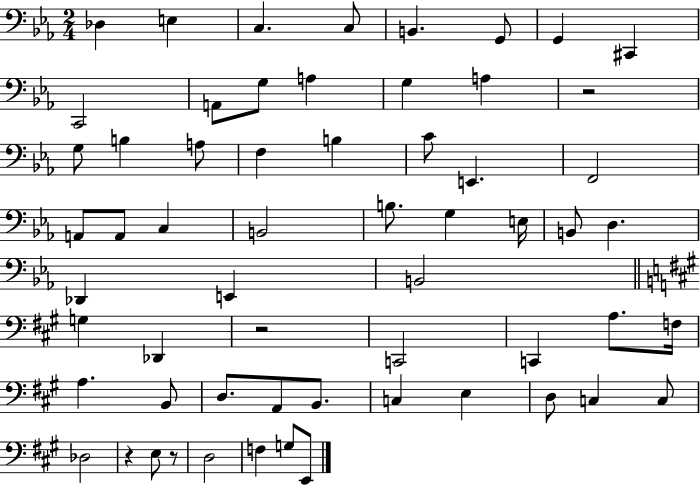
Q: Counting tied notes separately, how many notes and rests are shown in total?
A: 60